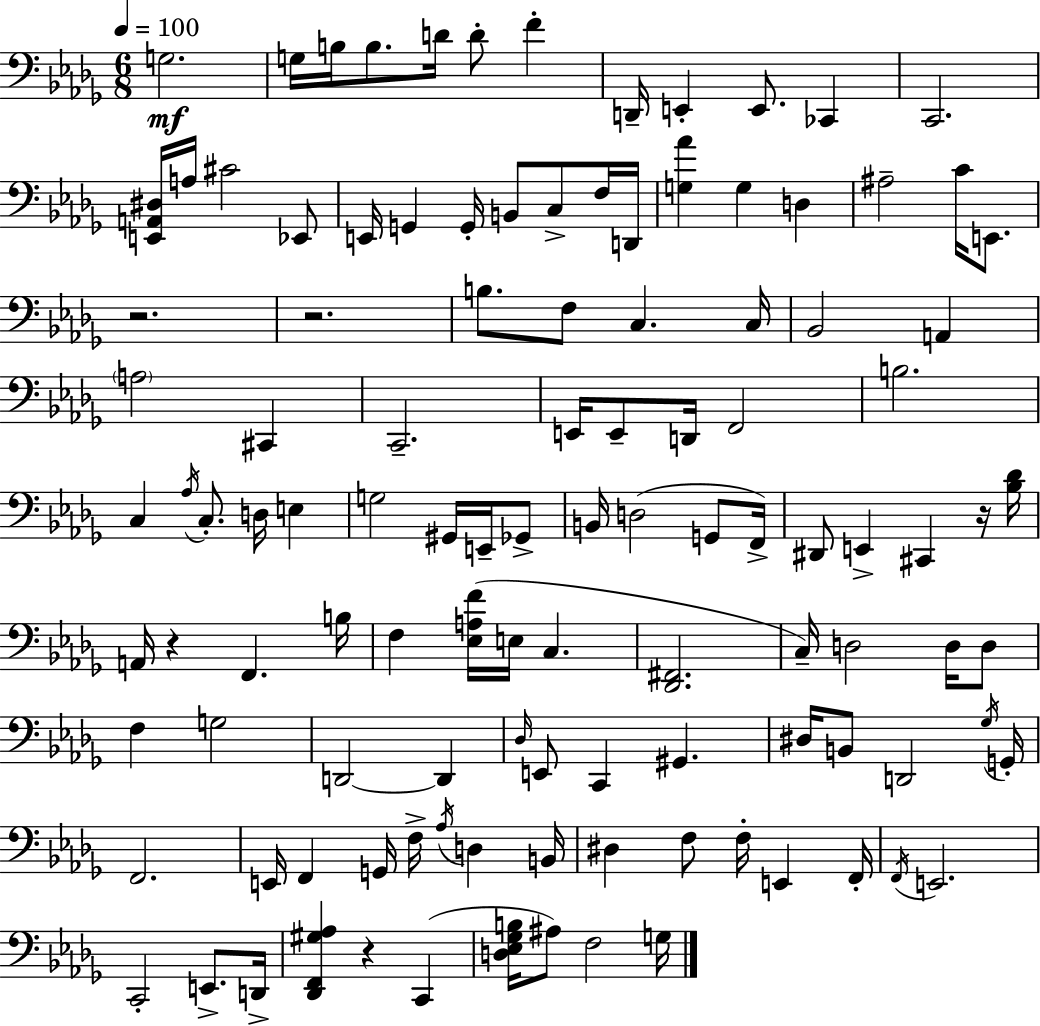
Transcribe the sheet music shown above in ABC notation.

X:1
T:
M:6/8
L:1/8
Q:1/4=100
K:Bbm clef=bass
!mf!=G,6 | =G,/2 =B,/2 =B,3/2 =D/2 .=D .F2 | !tenuto!=D,,/2 .=E,,2 =E,,3/2 _C,,2 | C,,6 |
[=E,,=A,,^D,]/2 =A,/2 ^C4 _E,, | =E,,/2 =G,,2 .=G,,/2 =B,, !accent!C, F,/2 =D,,/2 | [=G,A]2 =G,2 =D,2 | !tenuto!^A,4 C/2 =E,,3/2 |
z6 | z6 | =B,3/2 F, C,3 C,/2 | B,,4 =A,,2 |
=A,4 ^C,,2 | !tenuto!C,,6 | =E,,/2 !tenuto!=E,, =D,,/2 F,,4 | =B,6 |
C,2 {/A,/2} .C,3/2 =D,/2 =E,2 | =G,4 ^G,,/2 !tenuto!=E,,/2 !accent!_G,, | =B,,/2 (=D,4 =G,, !accent!F,,/2) | ^D,, !accent!=E,,2 ^C,,2 z/2 [B,_D]/2 |
=A,,/2 z2 F,,3 =B,/2 | F,2 ([E,=A,F]/2 =E,/2 C,3 | [D,,^F,,]6 | !tenuto!C,/2) =D,4 =D,/2 =D, |
F,2 =G,4 | =D,,4- =D,,2 | {D,/2} =E,, C,,2 ^G,,3 | ^D,/2 =B,, =D,,4 {/G,/2} .=G,,/2 |
F,,6 | =E,,/2 F,,2 =G,,/2 !accent!F,/2 {/A,/2} =D,2 =B,,/2 | ^D,2 F, .F,/2 =E,,2 .F,,/2 | {/F,,/2} =E,,6 |
.C,,4 !accent!=E,,3/2 !accent!=D,,/2 | [D,,F,,^G,A,]2 z2 (C,,2 | [=D,E,G,=B,]/2 ^A,) F,4 =G,/2 |]